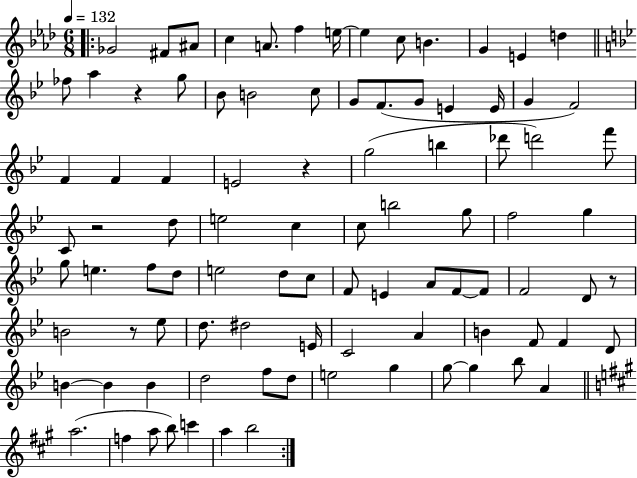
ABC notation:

X:1
T:
M:6/8
L:1/8
Q:1/4=132
K:Ab
|: _G4 ^F ^A | c2 =A3/2 f2 =e/2- | =e2 c =B3 | G2 =E2 =d2 ||
K:Bb
_f a2 z2 g | B =B4 c | G (F3/2 G =E2 =E/2 | G2 F4) |
F2 F2 F2 | =E4 z2 | (g4 =b2 | _d' =d'4) f' |
C z4 d | =e4 c2 | c =b4 g | f4 g2 |
g =e3 f d | =e4 d c | F =E2 A F- F | F4 D z |
=B4 z e | d3/2 ^d4 =E/2 | C4 A2 | =B2 F F2 D |
=B2- =B2 =B2 | d4 f d | =e4 g2 | g- g2 b A2 ||
K:A
(a6 | =f2 a b) =c'2 | a2 b4 :|